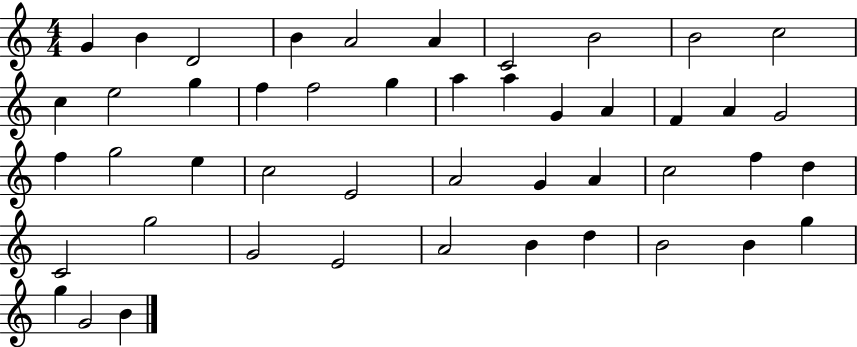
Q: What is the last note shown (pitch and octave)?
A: B4